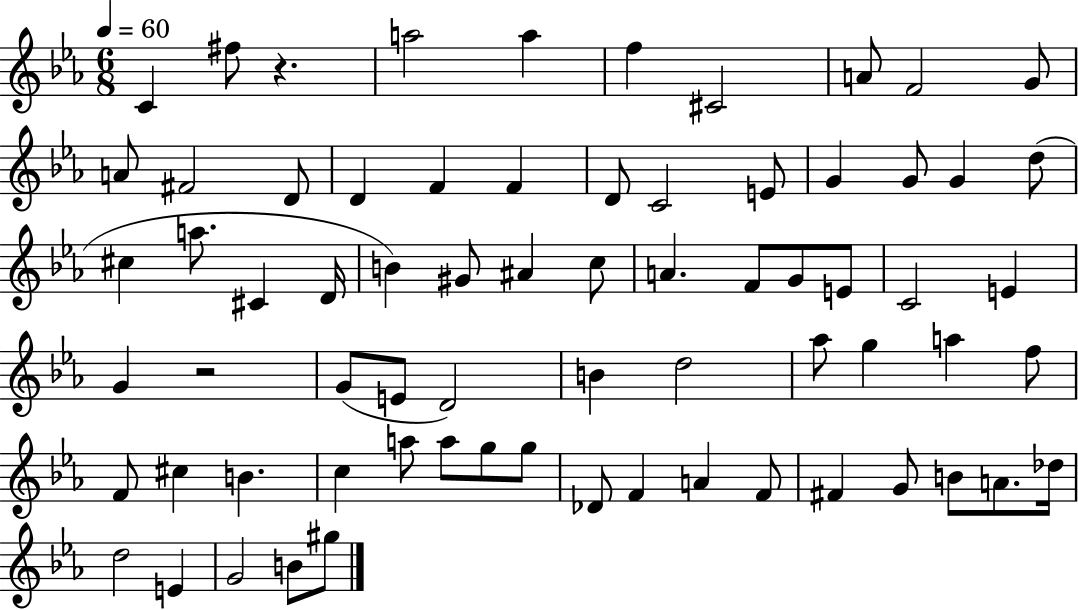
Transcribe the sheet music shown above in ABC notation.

X:1
T:
M:6/8
L:1/8
Q:1/4=60
K:Eb
C2 ^f z3 | =a4 =a2 | f2 ^C4 | =A F4 G |
=A ^F4 D | D2 F2 F2 | D C4 =E | G2 G G2 (d |
^c2 =a3/2 ^C2 D/2 | =B2) ^G ^A2 c | =A3 F G =E | C4 =E2 |
G2 z4 | (G =E D4) | =B2 d4 | a g2 =a2 f |
F ^c2 =B3 | c2 =a =a g g | _D F2 =A2 F | ^F2 G =B =A3/2 _d/2 |
d4 =E2 | G4 =B ^g |]